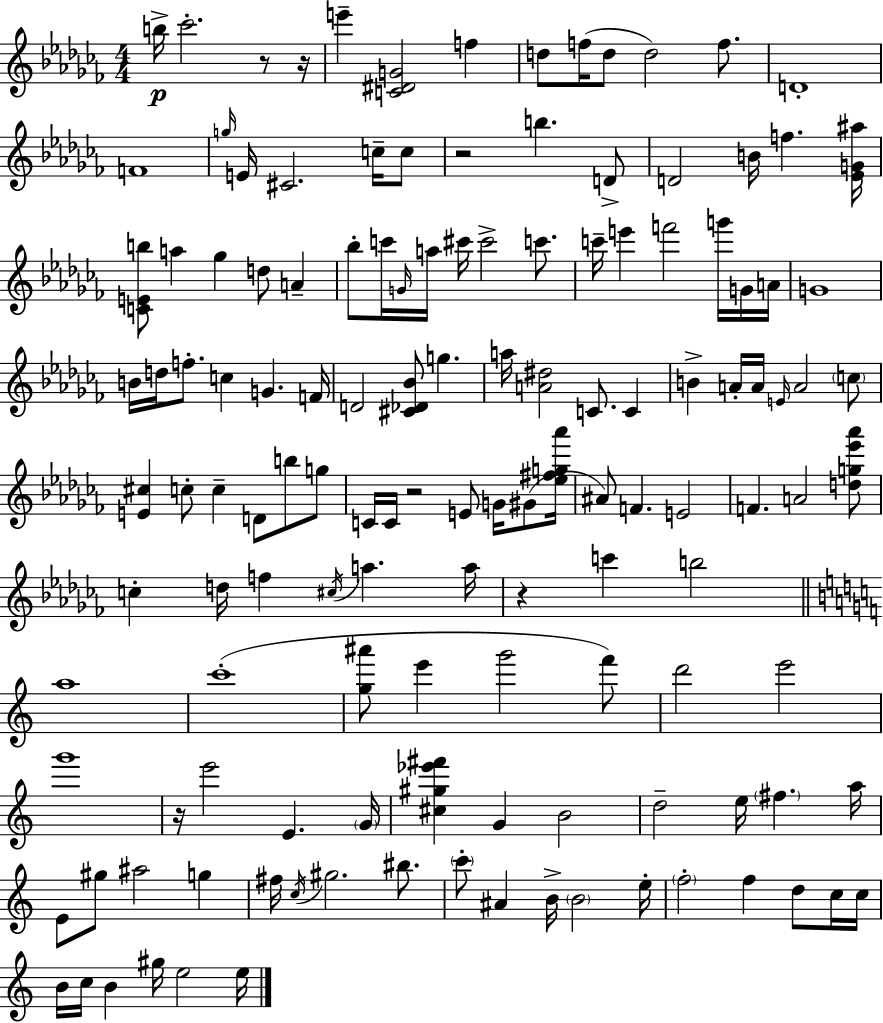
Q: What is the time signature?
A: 4/4